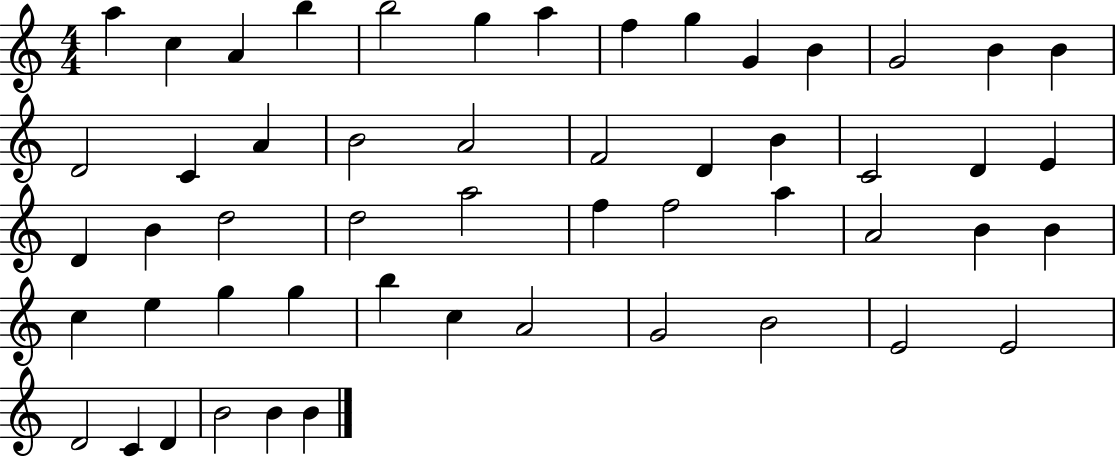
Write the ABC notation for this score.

X:1
T:
M:4/4
L:1/8
K:C
a2 c2 A2 b2 | b4 g2 a2 | f2 g2 G2 B2 | G4 B2 B2 |
D4 C2 A2 | B4 A4 | F4 D2 B2 | C4 D2 E2 |
D2 B2 d4 | d4 a4 | f2 f4 a2 | A4 B2 B2 |
c2 e2 g2 g2 | b2 c2 A4 | G4 B4 | E4 E4 |
D4 C2 D2 | B4 B2 B2 |]